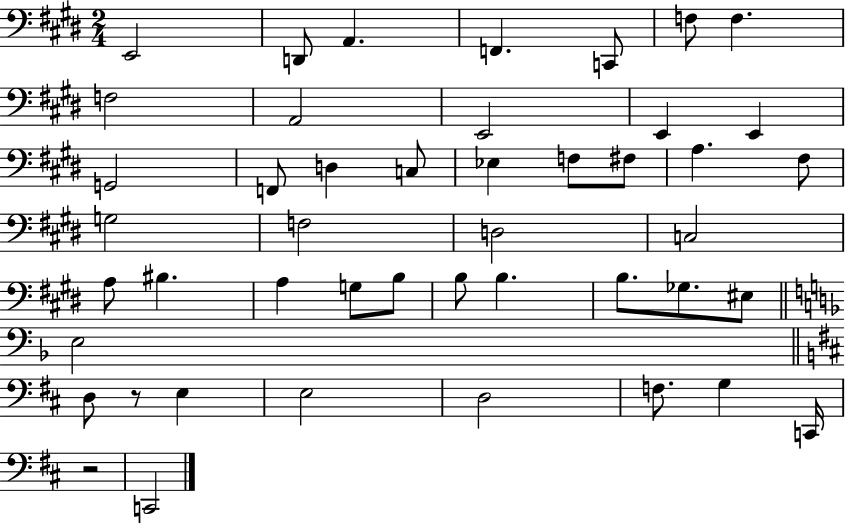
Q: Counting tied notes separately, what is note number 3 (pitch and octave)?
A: A2